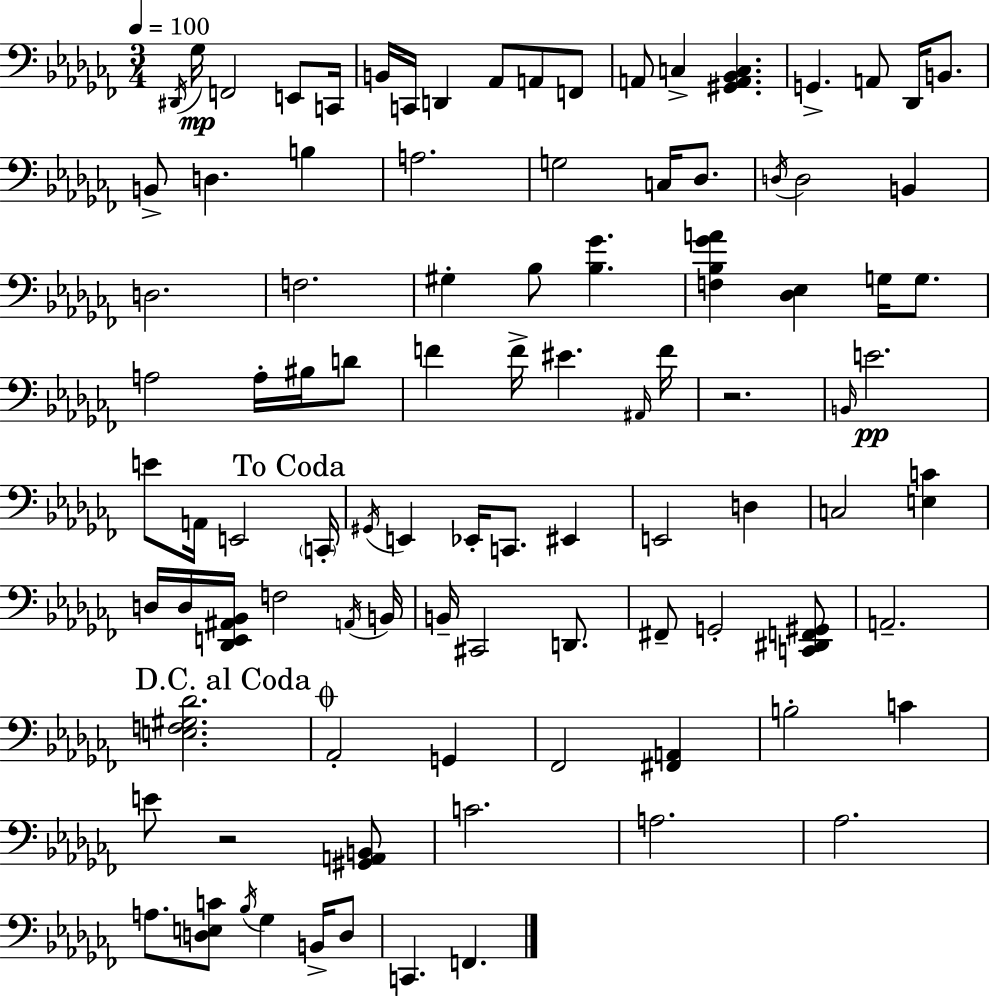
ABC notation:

X:1
T:
M:3/4
L:1/8
Q:1/4=100
K:Abm clef=bass
{/^D,,/2} !mp!G,/2 =F,,4 =E,, =C,,/2 | =B,,/2 =C,,/2 =D,,2 A,, =A,, =F,, | =A,, !accent!=C,2 [^G,,=A,,B,,=C,]3 | !accent!=G,,3 =A,, D,,/2 =B,,3/2 |
!accent!=B,, =D,3 =B,2 | =A,6 | =G,4 =C,/2 D,3/2 | {/=D,/2} =D,4 =B,,2 |
=D,6 | =F,6 | .^G,2 B, [B,_G]3 | [=F,B,G=A]2 [D,E,]2 =G,/2 =G,3/2 |
=A,4 .=A,/2 ^B,/2 =D | =F2 !accent!=F/2 ^E3 {^A,,/2} =F/2 | z6 | {=B,,/2} !pp!=E6 |
=E =A,,/2 =E,,4 .=C,,/2 "^To Coda"| {/^G,,/2} =E,,2 ._E,,/2 =C,,3/2 ^E,,2 | =E,,4 =D,2 | =C,4 [=E,=C]2 |
=D,/2 =D,/2 [_D,,=E,,^A,,B,,]/2 =F,4 {/=A,,/2} =B,,/2 | !tenuto!=B,,/2 ^C,,4 =D,,3/2 | !tenuto!^F,, .=G,,4 [=C,,^D,,=F,,^G,,] | !tenuto!=A,,6 |
[=E,=F,^G,D]6 "^D.C. al Coda"| !coda!.A,,4 =G,,2 | F,,4 [^F,,=A,,]2 | .=B,4 =C2 |
=E z4 [^G,,=A,,=B,,] | =C6 | =A,6 | A,6 |
=A,3/2 [=D,=E,=C] {/B,/2} G,2 !accent!=B,,/2 =D, | =C,,3 =F,,3 |]